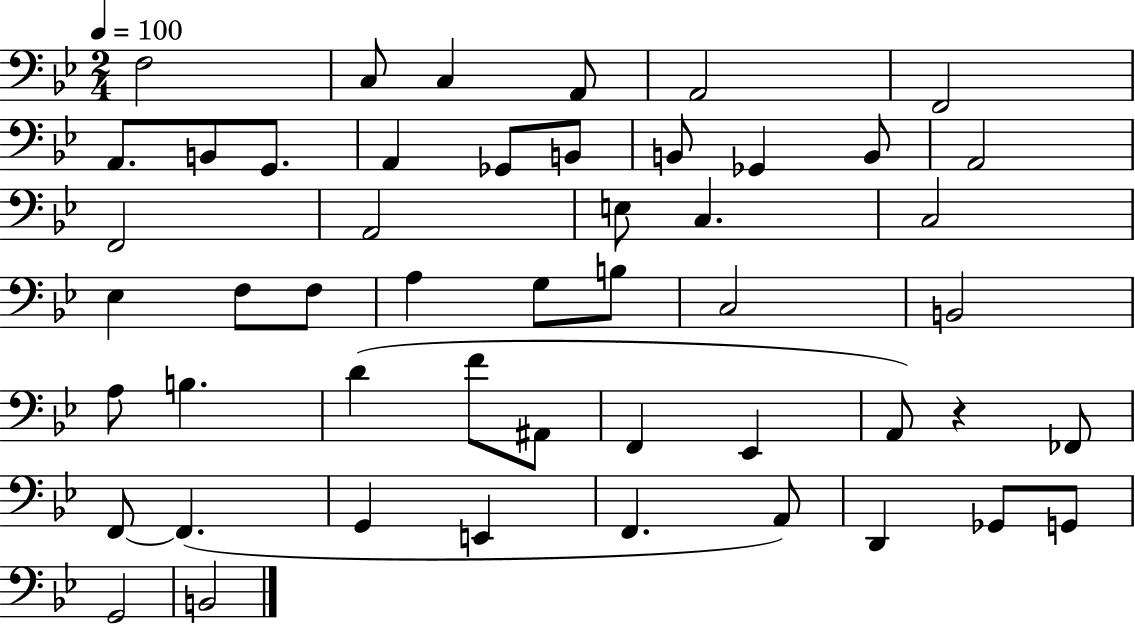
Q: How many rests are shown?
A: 1